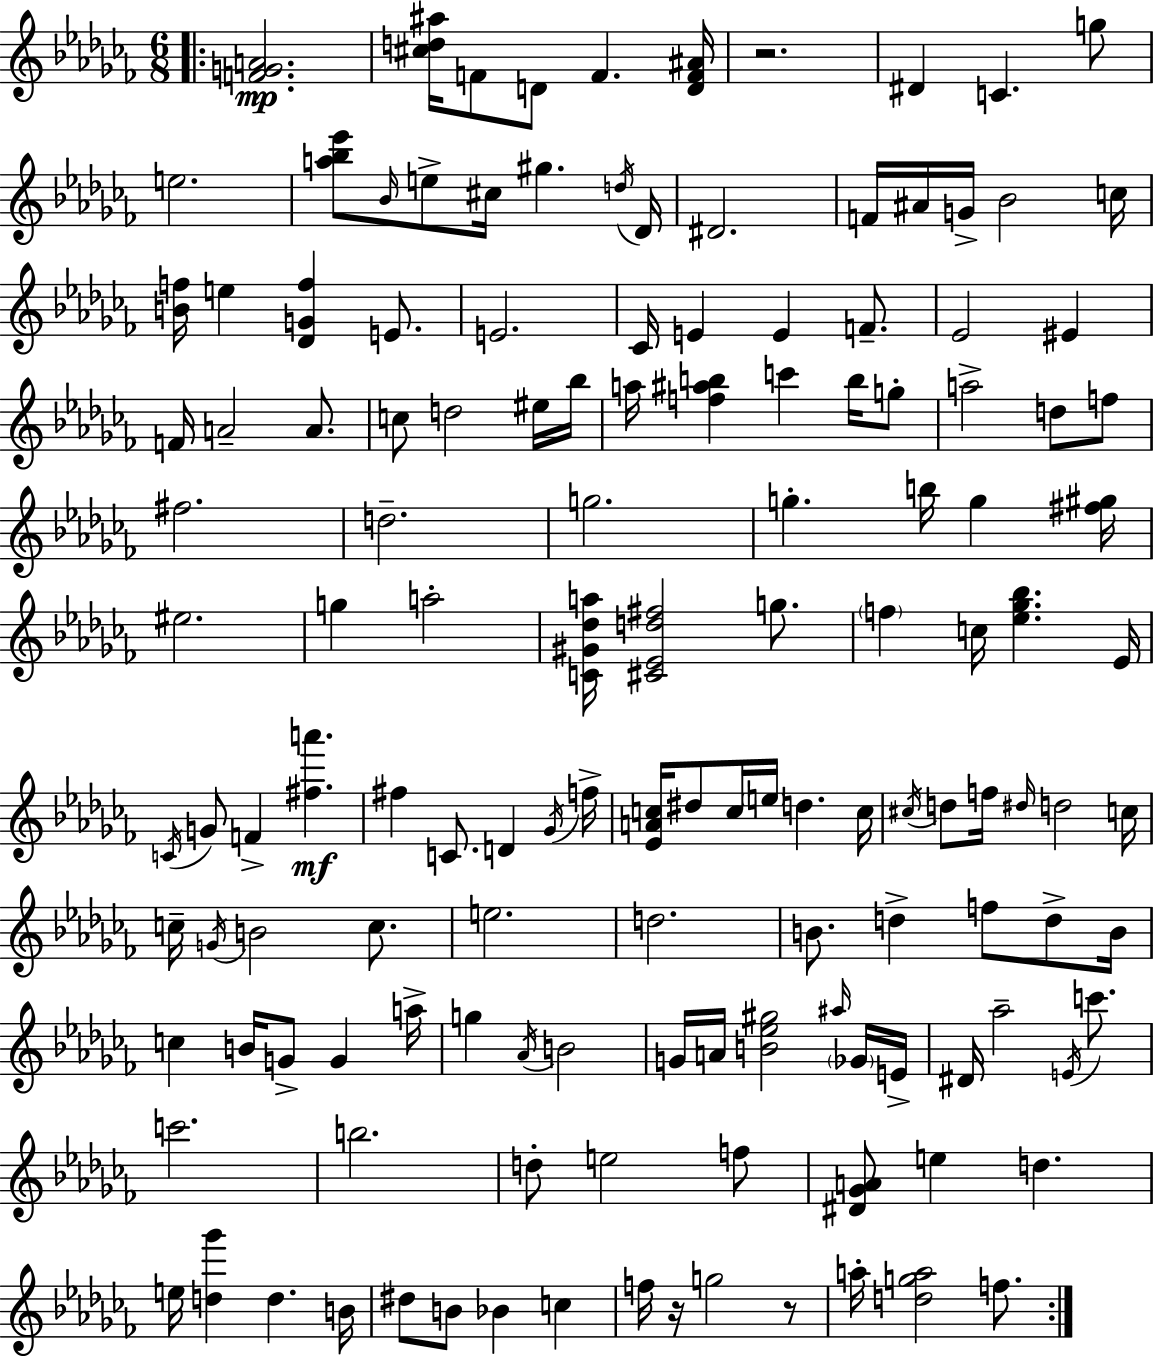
X:1
T:
M:6/8
L:1/8
K:Abm
|: !mp![=F=G=A]6 | [^c=d^a]/2 =F =D =F3 [=D=F^A]/2 | z6 | ^D2 =C3 =g |
=e6 | [=abe'] {B/2} !accent!=e ^c/2 ^g3 {/=d/2} _D/2 | ^D6 | =F/2 ^A/2 !accent!=G/2 B4 =c/2 |
[=B=f]/2 =e2 [D=G=f]2 =E3/2 | =E6 | C/2 =E2 =E2 !tenuto!=F3/2 | E4 ^E2 |
=F/2 !tenuto!=A4 =A3/2 | =c =d4 ^e/2 b/2 | =a/2 [=f^a=b]2 =c'2 =b/2 .=g | !accent!=a4 =d =f |
^f6 | !tenuto!=d6 | =g6 | .=g3 =b/2 =g2 [^f^g]/2 |
^e6 | =g2 .=a4 | [=C^Gd=a]/2 [^CE=d^f]4 =g3/2 | =f2 =c/2 [egb]3 E/2 |
{/=C/2} =G !accent!=F2 !mf![^f=a']3 | ^f2 =C3/2 =D2 {/G/2} !accent!=f/2 | [E=A=c]/2 ^d =c/2 =e/2 =d3 =c/2 | {/^c/2} =d =f/2 {^d/2} =d4 =c/2 |
!tenuto!=c/2 {/=G/2} =B4 =c3/2 | =e6 | =d6 | =B3/2 !accent!=d2 =f !accent!=d =B/2 |
=c2 =B/2 !accent!=G =G2 !accent!=a/2 | =g2 {/A/2} =B4 | =G/2 =A/2 [=Be^g]4 {^a/2} _G/2 !accent!=E/2 | ^D/2 !tenuto!a4 {/=E/2} =c'3/2 |
=c'6 | =b6 | .=d =e4 =f | [^DG=A] =e2 =d3 |
=e/2 [=dg']2 =d3 =B/2 | ^d =B _B2 =c2 | =f/2 z/2 =g4 z | .=a/2 [=d=g=a]4 =f3/2 :|